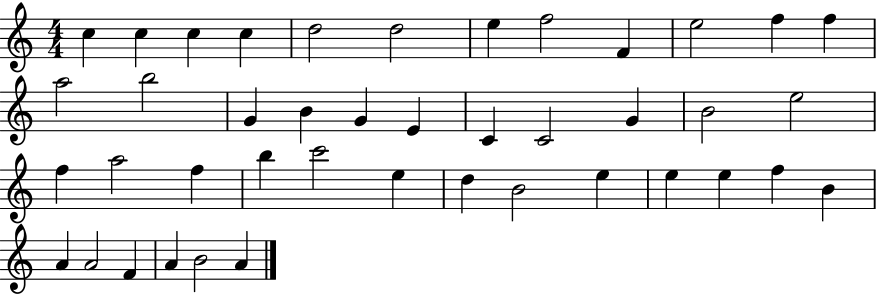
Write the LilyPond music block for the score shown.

{
  \clef treble
  \numericTimeSignature
  \time 4/4
  \key c \major
  c''4 c''4 c''4 c''4 | d''2 d''2 | e''4 f''2 f'4 | e''2 f''4 f''4 | \break a''2 b''2 | g'4 b'4 g'4 e'4 | c'4 c'2 g'4 | b'2 e''2 | \break f''4 a''2 f''4 | b''4 c'''2 e''4 | d''4 b'2 e''4 | e''4 e''4 f''4 b'4 | \break a'4 a'2 f'4 | a'4 b'2 a'4 | \bar "|."
}